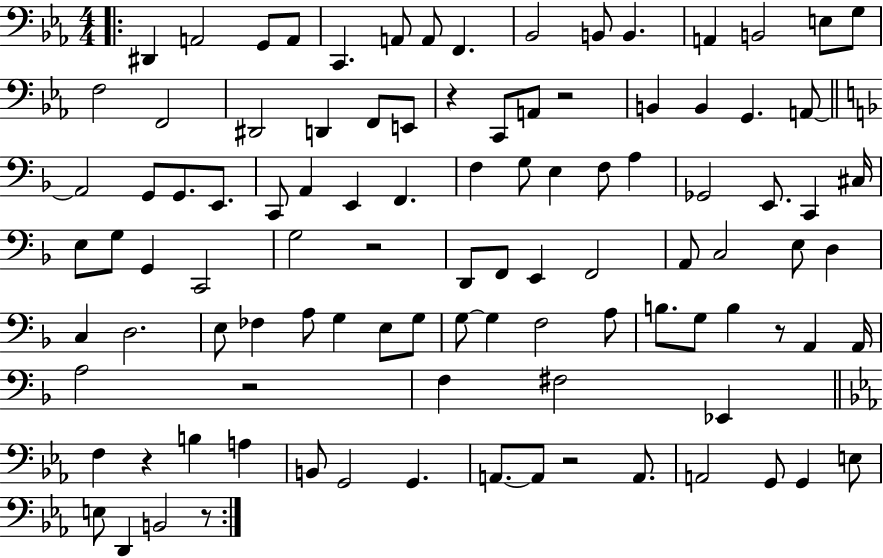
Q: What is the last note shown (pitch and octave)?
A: B2